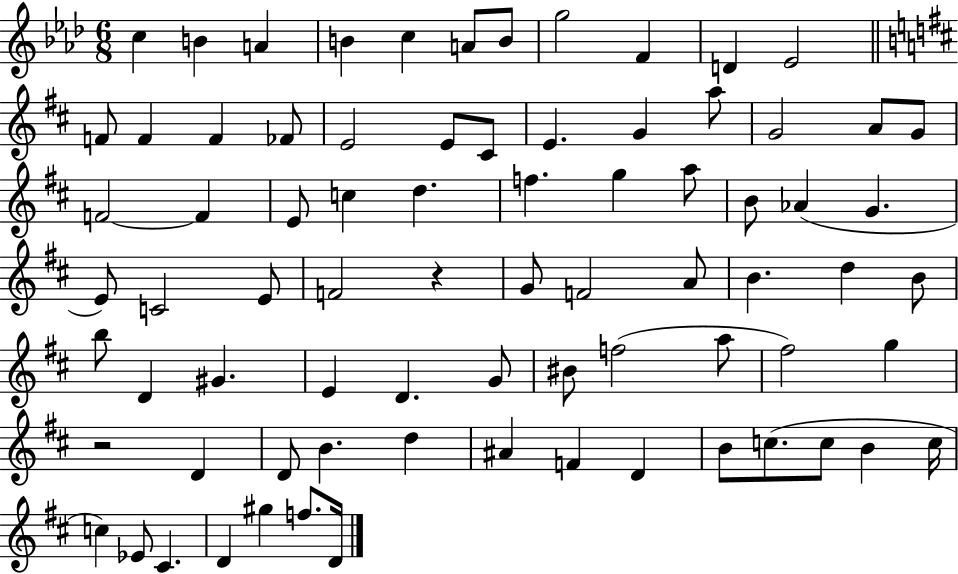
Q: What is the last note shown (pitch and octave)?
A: D4